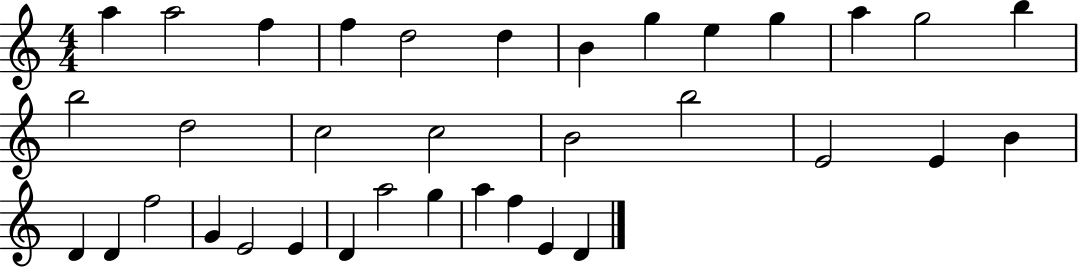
X:1
T:
M:4/4
L:1/8
K:C
a2 a4 f2 | f2 d4 d2 | B2 g2 e2 g2 | a2 g4 b2 |
b4 d4 | c4 c4 | B4 b4 | E4 E2 B2 |
D2 D2 f4 | G2 E4 E2 | D2 a4 g2 | a2 f2 E2 D2 |]